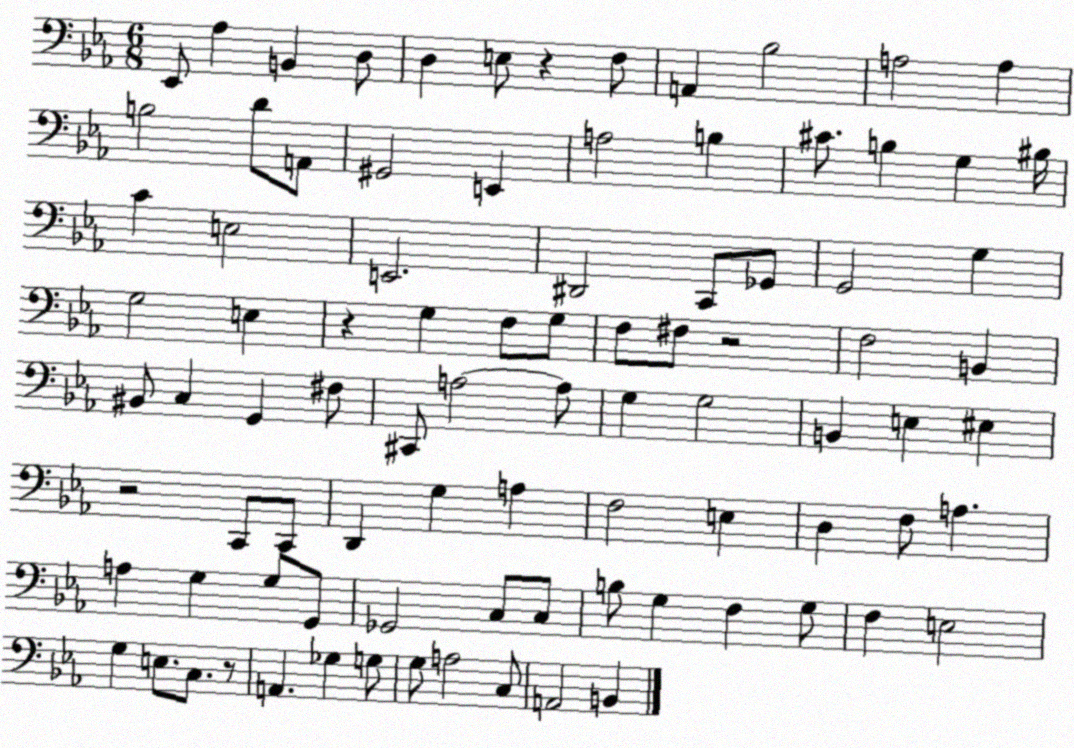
X:1
T:
M:6/8
L:1/8
K:Eb clef=bass
E,, A,2 =B,,2 D, | D,2 =E, z2 F, | =A,,2 B,4 | =A,4 =A,2 |
=B,4 D =A,, | ^G,,4 =E,,2 | =A,4 =B,2 | ^C3/2 =B,2 G,2 ^B,/2 |
C2 =E,4 | =E,,6 | ^D,,4 C,, _G,, | G,,4 G,2 |
G,4 =E,2 | z2 G,2 F, G, | F, ^F, z4 | F,4 =B,,2 |
^B,, C,2 G,,2 ^F, | ^C,, =A,4- =A, | G,2 G,4 | =B,,2 =E,2 ^E,2 |
z4 C,, C,, | D,,2 G,2 =A,2 | F,4 =E,2 | D,2 F, =A,3 |
=A,2 G,2 G, G,, | _G,,4 C, C, | =B, G,2 F,2 G, | F,2 =E,4 |
G,2 =E,3/2 C,3/2 z | =A,,3 _G,2 =G, | G, =A,4 C, | =A,,4 =B,,2 |]